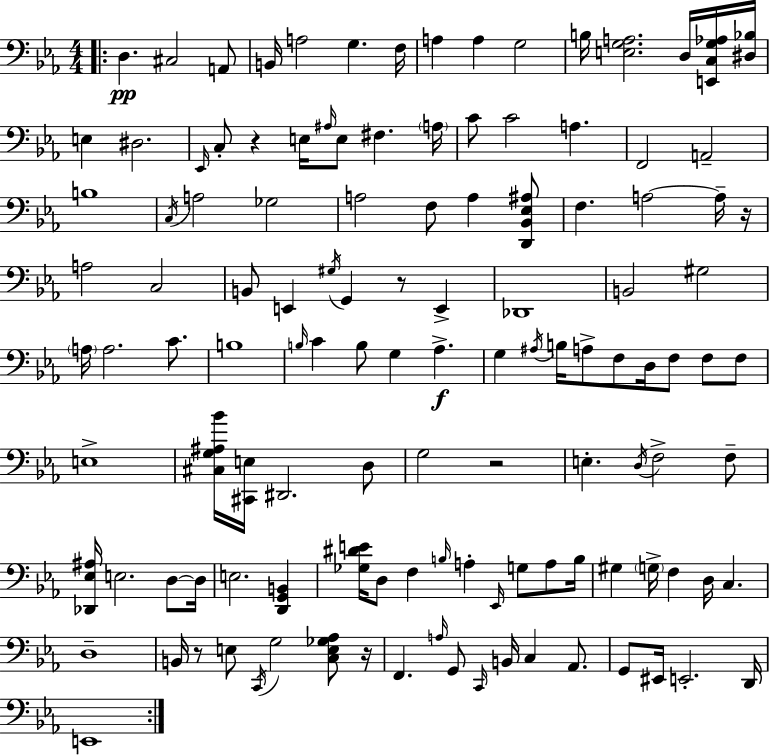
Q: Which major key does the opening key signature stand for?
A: Eb major